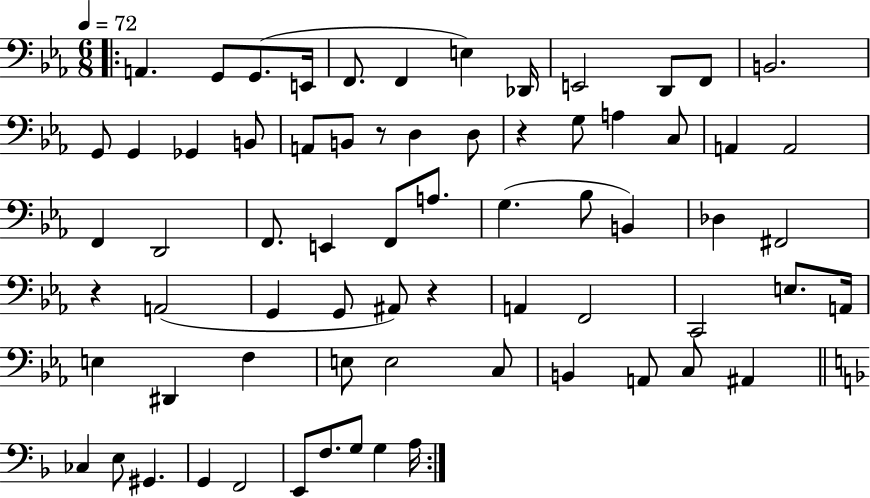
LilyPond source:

{
  \clef bass
  \numericTimeSignature
  \time 6/8
  \key ees \major
  \tempo 4 = 72
  \repeat volta 2 { \bar ".|:" a,4. g,8 g,8.( e,16 | f,8. f,4 e4) des,16 | e,2 d,8 f,8 | b,2. | \break g,8 g,4 ges,4 b,8 | a,8 b,8 r8 d4 d8 | r4 g8 a4 c8 | a,4 a,2 | \break f,4 d,2 | f,8. e,4 f,8 a8. | g4.( bes8 b,4) | des4 fis,2 | \break r4 a,2( | g,4 g,8 ais,8) r4 | a,4 f,2 | c,2 e8. a,16 | \break e4 dis,4 f4 | e8 e2 c8 | b,4 a,8 c8 ais,4 | \bar "||" \break \key d \minor ces4 e8 gis,4. | g,4 f,2 | e,8 f8. g8 g4 a16 | }
}